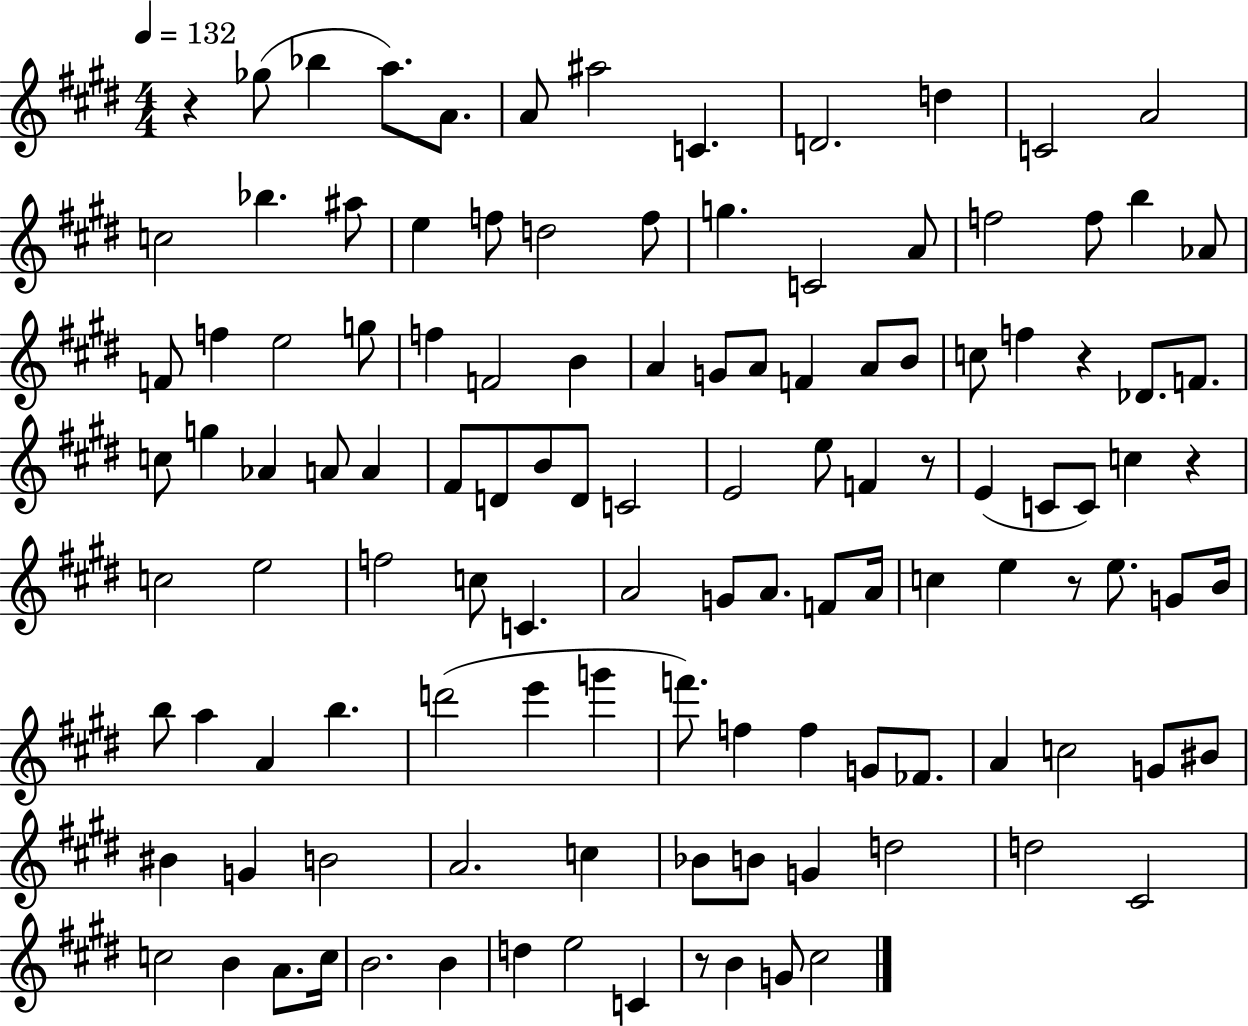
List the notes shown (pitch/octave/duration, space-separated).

R/q Gb5/e Bb5/q A5/e. A4/e. A4/e A#5/h C4/q. D4/h. D5/q C4/h A4/h C5/h Bb5/q. A#5/e E5/q F5/e D5/h F5/e G5/q. C4/h A4/e F5/h F5/e B5/q Ab4/e F4/e F5/q E5/h G5/e F5/q F4/h B4/q A4/q G4/e A4/e F4/q A4/e B4/e C5/e F5/q R/q Db4/e. F4/e. C5/e G5/q Ab4/q A4/e A4/q F#4/e D4/e B4/e D4/e C4/h E4/h E5/e F4/q R/e E4/q C4/e C4/e C5/q R/q C5/h E5/h F5/h C5/e C4/q. A4/h G4/e A4/e. F4/e A4/s C5/q E5/q R/e E5/e. G4/e B4/s B5/e A5/q A4/q B5/q. D6/h E6/q G6/q F6/e. F5/q F5/q G4/e Fb4/e. A4/q C5/h G4/e B#4/e B#4/q G4/q B4/h A4/h. C5/q Bb4/e B4/e G4/q D5/h D5/h C#4/h C5/h B4/q A4/e. C5/s B4/h. B4/q D5/q E5/h C4/q R/e B4/q G4/e C#5/h